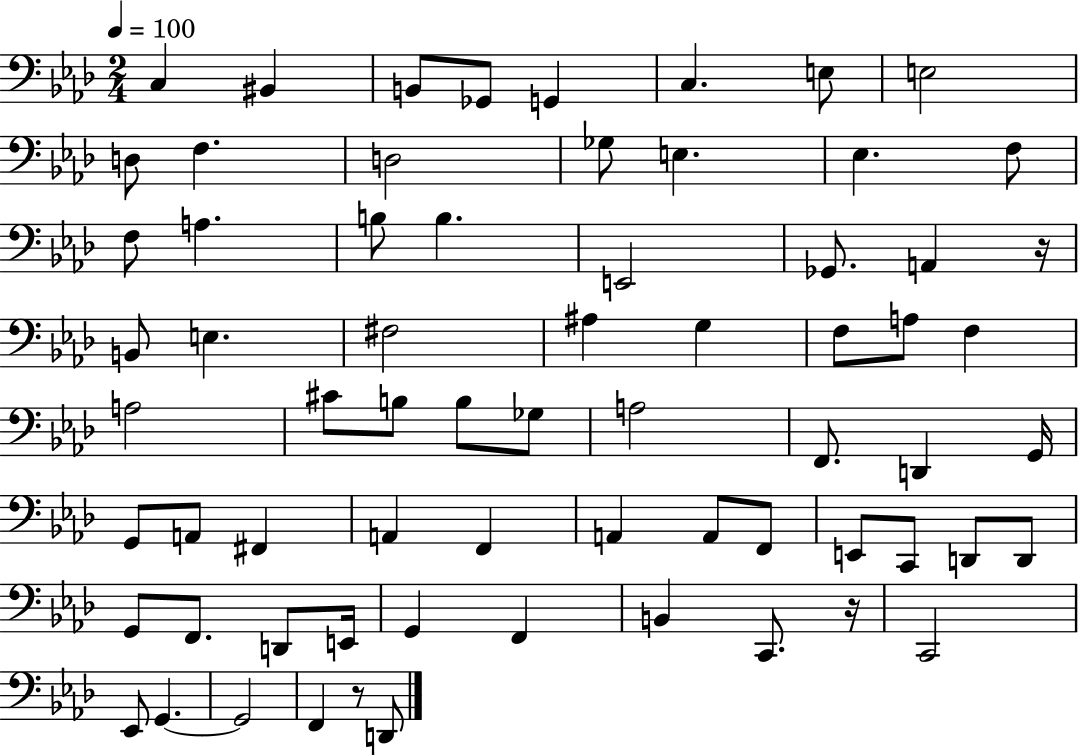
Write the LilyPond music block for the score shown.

{
  \clef bass
  \numericTimeSignature
  \time 2/4
  \key aes \major
  \tempo 4 = 100
  c4 bis,4 | b,8 ges,8 g,4 | c4. e8 | e2 | \break d8 f4. | d2 | ges8 e4. | ees4. f8 | \break f8 a4. | b8 b4. | e,2 | ges,8. a,4 r16 | \break b,8 e4. | fis2 | ais4 g4 | f8 a8 f4 | \break a2 | cis'8 b8 b8 ges8 | a2 | f,8. d,4 g,16 | \break g,8 a,8 fis,4 | a,4 f,4 | a,4 a,8 f,8 | e,8 c,8 d,8 d,8 | \break g,8 f,8. d,8 e,16 | g,4 f,4 | b,4 c,8. r16 | c,2 | \break ees,8 g,4.~ | g,2 | f,4 r8 d,8 | \bar "|."
}